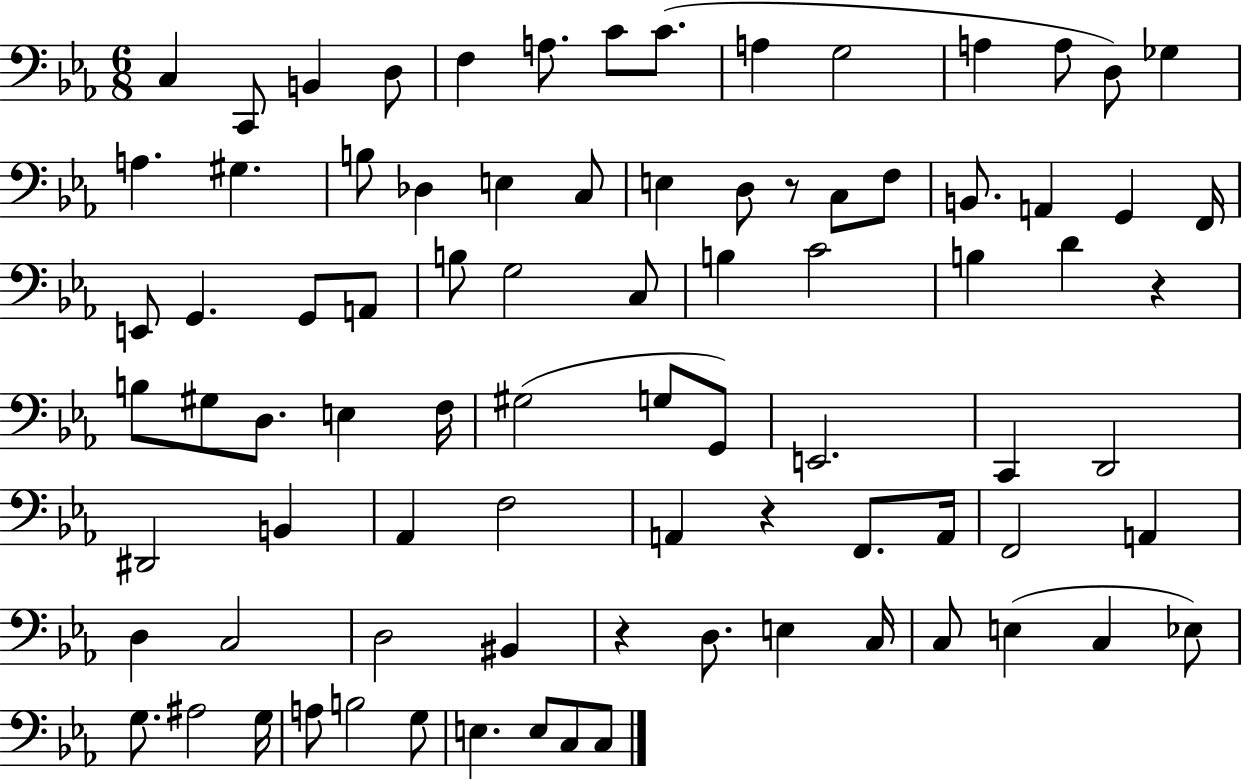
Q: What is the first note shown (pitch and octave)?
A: C3